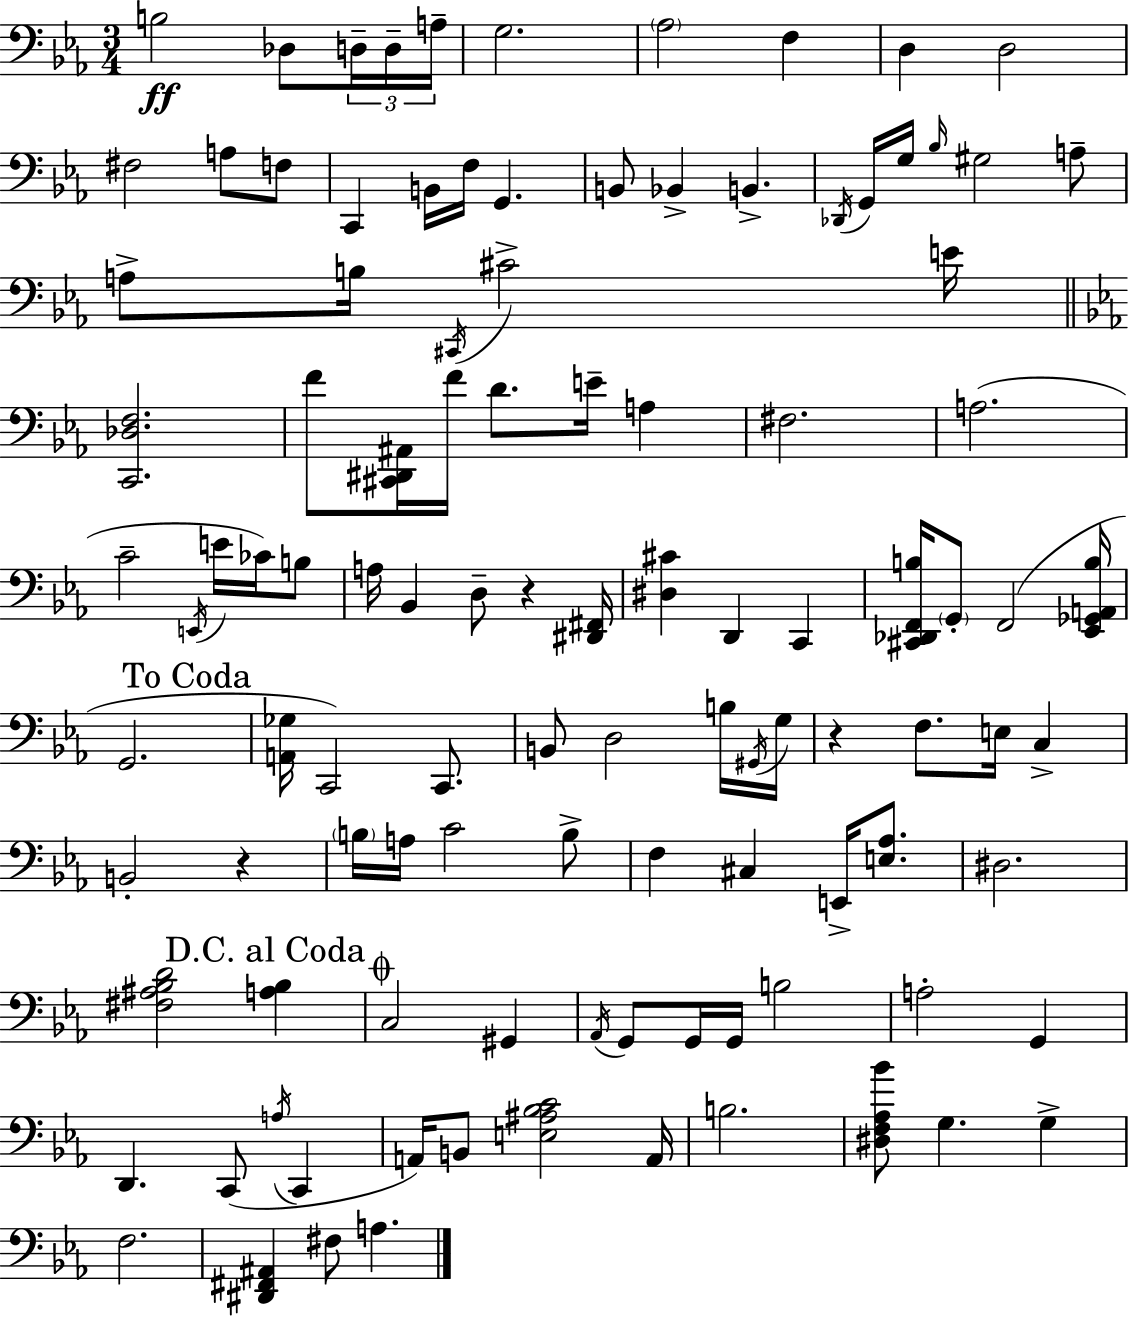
B3/h Db3/e 3(D3/s D3/s A3/s) G3/h. Ab3/h F3/q D3/q D3/h F#3/h A3/e F3/e C2/q B2/s F3/s G2/q. B2/e Bb2/q B2/q. {Db2/s} G2/s G3/s {Bb3/s} G#3/h A3/e A3/e B3/s {C#2/s} C#4/h E4/s [C2,Db3,F3]/h. F4/e [C#2,D#2,A#2]/s F4/s D4/e. E4/s A3/q F#3/h. A3/h. C4/h {E2/s} E4/s Cb4/s B3/e A3/s Bb2/q D3/e R/q [D#2,F#2]/s [D#3,C#4]/q D2/q C2/q [C#2,Db2,F2,B3]/s G2/e F2/h [Eb2,Gb2,A2,B3]/s G2/h. [A2,Gb3]/s C2/h C2/e. B2/e D3/h B3/s {G#2/s} G3/s R/q F3/e. E3/s C3/q B2/h R/q B3/s A3/s C4/h B3/e F3/q C#3/q E2/s [E3,Ab3]/e. D#3/h. [F#3,A#3,Bb3,D4]/h [A3,Bb3]/q C3/h G#2/q {Ab2/s} G2/e G2/s G2/s B3/h A3/h G2/q D2/q. C2/e {A3/s} C2/q A2/s B2/e [E3,A#3,Bb3,C4]/h A2/s B3/h. [D#3,F3,Ab3,Bb4]/e G3/q. G3/q F3/h. [D#2,F#2,A#2]/q F#3/e A3/q.